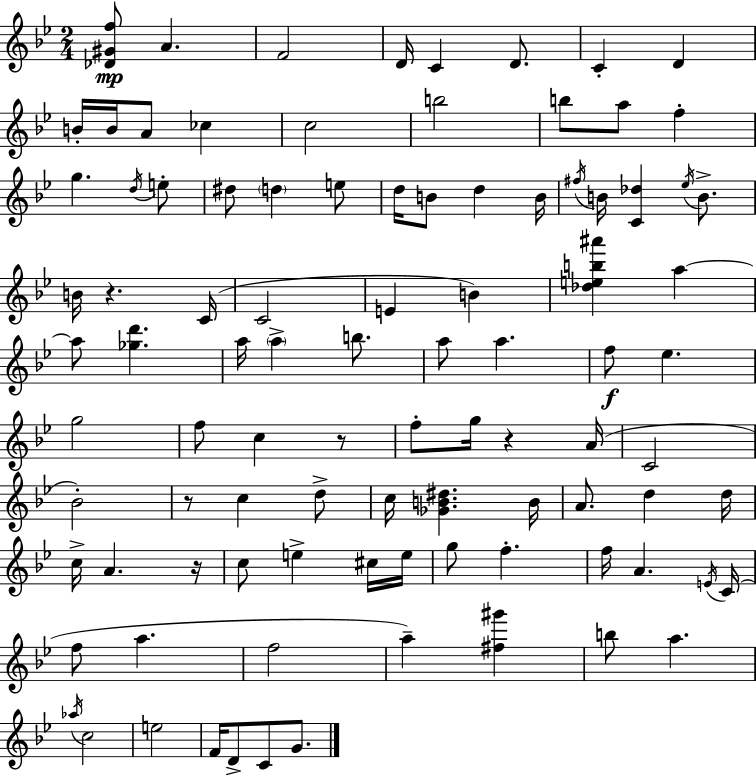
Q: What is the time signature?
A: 2/4